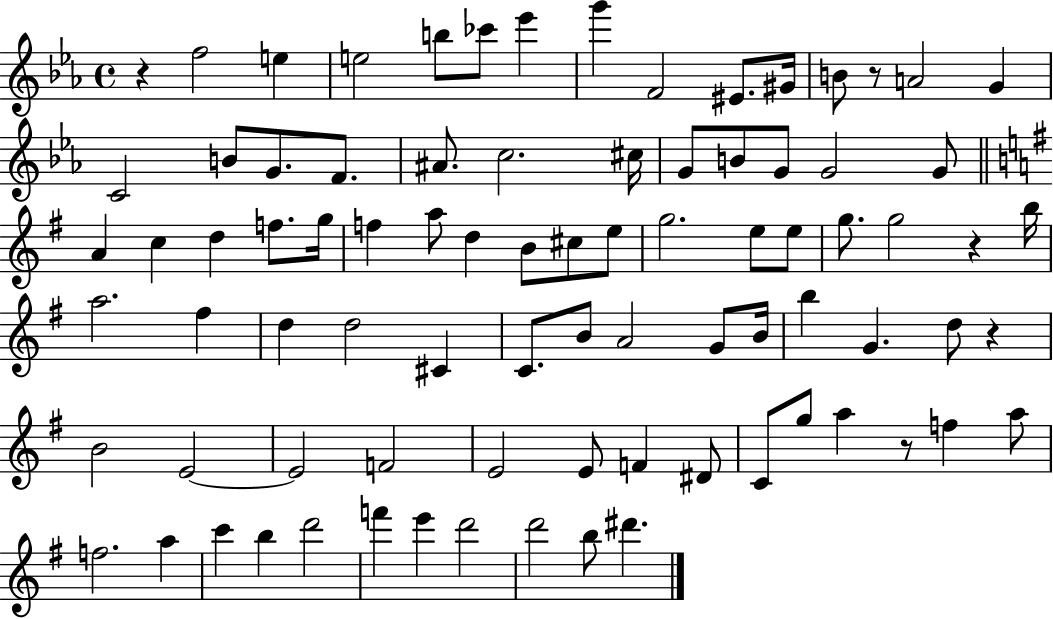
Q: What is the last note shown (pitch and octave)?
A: D#6